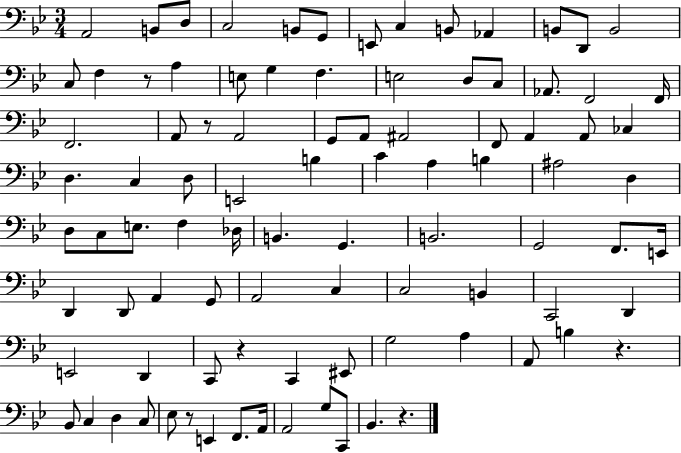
{
  \clef bass
  \numericTimeSignature
  \time 3/4
  \key bes \major
  a,2 b,8 d8 | c2 b,8 g,8 | e,8 c4 b,8 aes,4 | b,8 d,8 b,2 | \break c8 f4 r8 a4 | e8 g4 f4. | e2 d8 c8 | aes,8. f,2 f,16 | \break f,2. | a,8 r8 a,2 | g,8 a,8 ais,2 | f,8 a,4 a,8 ces4 | \break d4. c4 d8 | e,2 b4 | c'4 a4 b4 | ais2 d4 | \break d8 c8 e8. f4 des16 | b,4. g,4. | b,2. | g,2 f,8. e,16 | \break d,4 d,8 a,4 g,8 | a,2 c4 | c2 b,4 | c,2 d,4 | \break e,2 d,4 | c,8 r4 c,4 eis,8 | g2 a4 | a,8 b4 r4. | \break bes,8 c4 d4 c8 | ees8 r8 e,4 f,8. a,16 | a,2 g8 c,8 | bes,4. r4. | \break \bar "|."
}